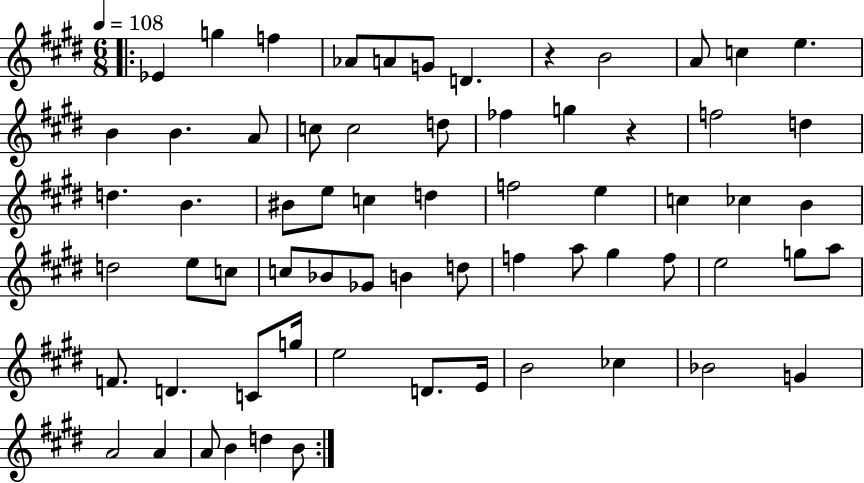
Eb4/q G5/q F5/q Ab4/e A4/e G4/e D4/q. R/q B4/h A4/e C5/q E5/q. B4/q B4/q. A4/e C5/e C5/h D5/e Fb5/q G5/q R/q F5/h D5/q D5/q. B4/q. B#4/e E5/e C5/q D5/q F5/h E5/q C5/q Cb5/q B4/q D5/h E5/e C5/e C5/e Bb4/e Gb4/e B4/q D5/e F5/q A5/e G#5/q F5/e E5/h G5/e A5/e F4/e. D4/q. C4/e G5/s E5/h D4/e. E4/s B4/h Cb5/q Bb4/h G4/q A4/h A4/q A4/e B4/q D5/q B4/e